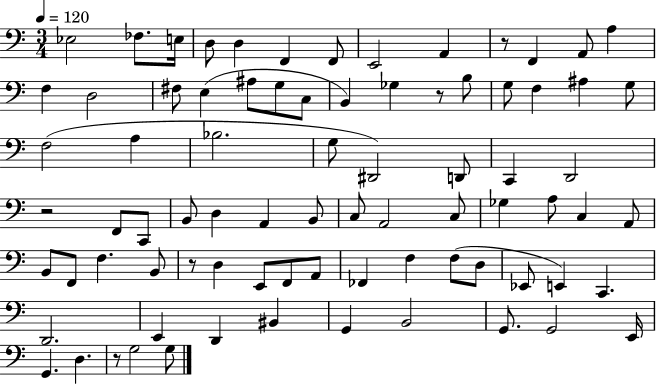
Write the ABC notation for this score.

X:1
T:
M:3/4
L:1/8
Q:1/4=120
K:C clef=bass
_E,4 _F,3/2 =E,/2 | D, D,2 F,,2 F,, | E,,4 A,,2 | z F,,2 A,, A,2 |
F,2 D,4 | ^F, (E,2 ^A, G, C, | B,,2) _G,2 z B, | G, F,2 ^A,2 G, |
(F,4 A,2 | _B,6 | G, ^D,,4) =D,, | C,,2 D,,4 |
z4 F,, C,, | B,, D,2 A,,2 B,, | C, A,,4 C, | _G,2 A, C,2 A,, |
B,, F,, F,3 B,, | z D,2 E,, F,, A,, | _F,,2 =F,2 (=F, D, | _E,, =E,,2) C,,3 |
D,,6 | E,,2 D,,2 ^B,,2 | G,,2 B,,4 | G,,3/2 G,,4 E,,/2 |
G,,3 D,3 | z G,4 G, |]